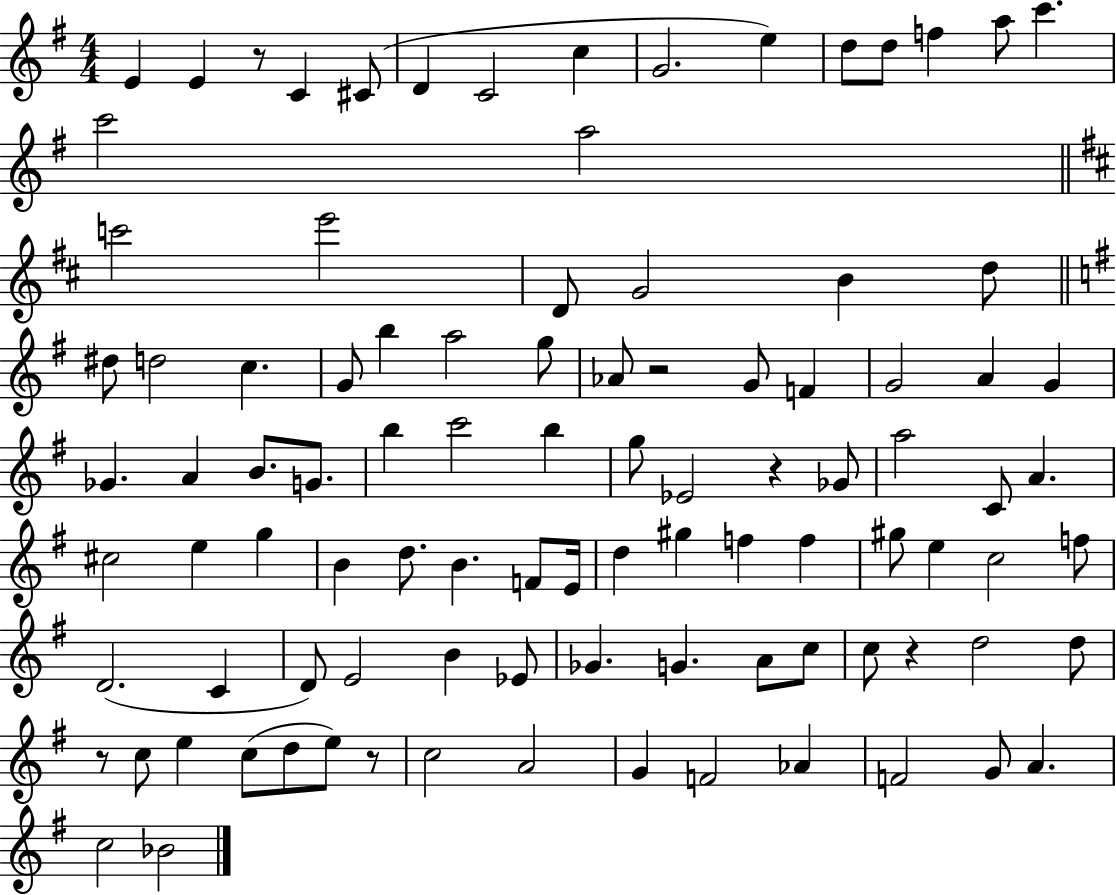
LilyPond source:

{
  \clef treble
  \numericTimeSignature
  \time 4/4
  \key g \major
  e'4 e'4 r8 c'4 cis'8( | d'4 c'2 c''4 | g'2. e''4) | d''8 d''8 f''4 a''8 c'''4. | \break c'''2 a''2 | \bar "||" \break \key d \major c'''2 e'''2 | d'8 g'2 b'4 d''8 | \bar "||" \break \key g \major dis''8 d''2 c''4. | g'8 b''4 a''2 g''8 | aes'8 r2 g'8 f'4 | g'2 a'4 g'4 | \break ges'4. a'4 b'8. g'8. | b''4 c'''2 b''4 | g''8 ees'2 r4 ges'8 | a''2 c'8 a'4. | \break cis''2 e''4 g''4 | b'4 d''8. b'4. f'8 e'16 | d''4 gis''4 f''4 f''4 | gis''8 e''4 c''2 f''8 | \break d'2.( c'4 | d'8) e'2 b'4 ees'8 | ges'4. g'4. a'8 c''8 | c''8 r4 d''2 d''8 | \break r8 c''8 e''4 c''8( d''8 e''8) r8 | c''2 a'2 | g'4 f'2 aes'4 | f'2 g'8 a'4. | \break c''2 bes'2 | \bar "|."
}